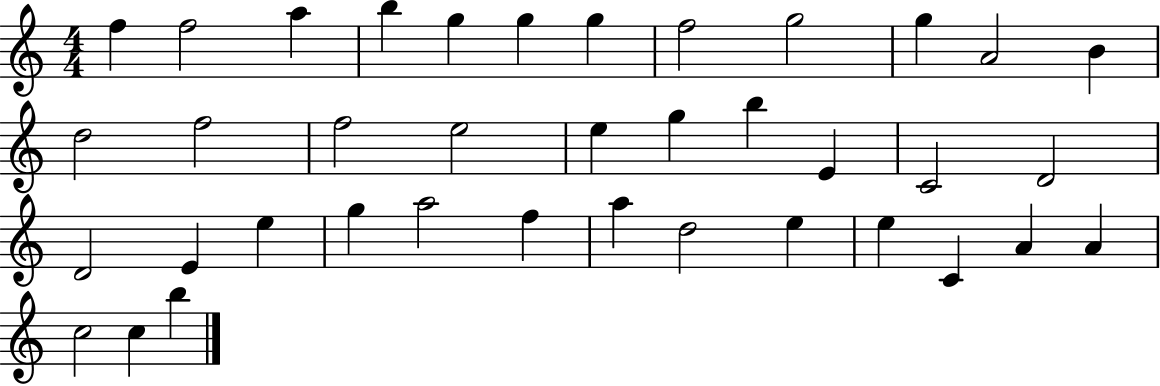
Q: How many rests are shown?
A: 0